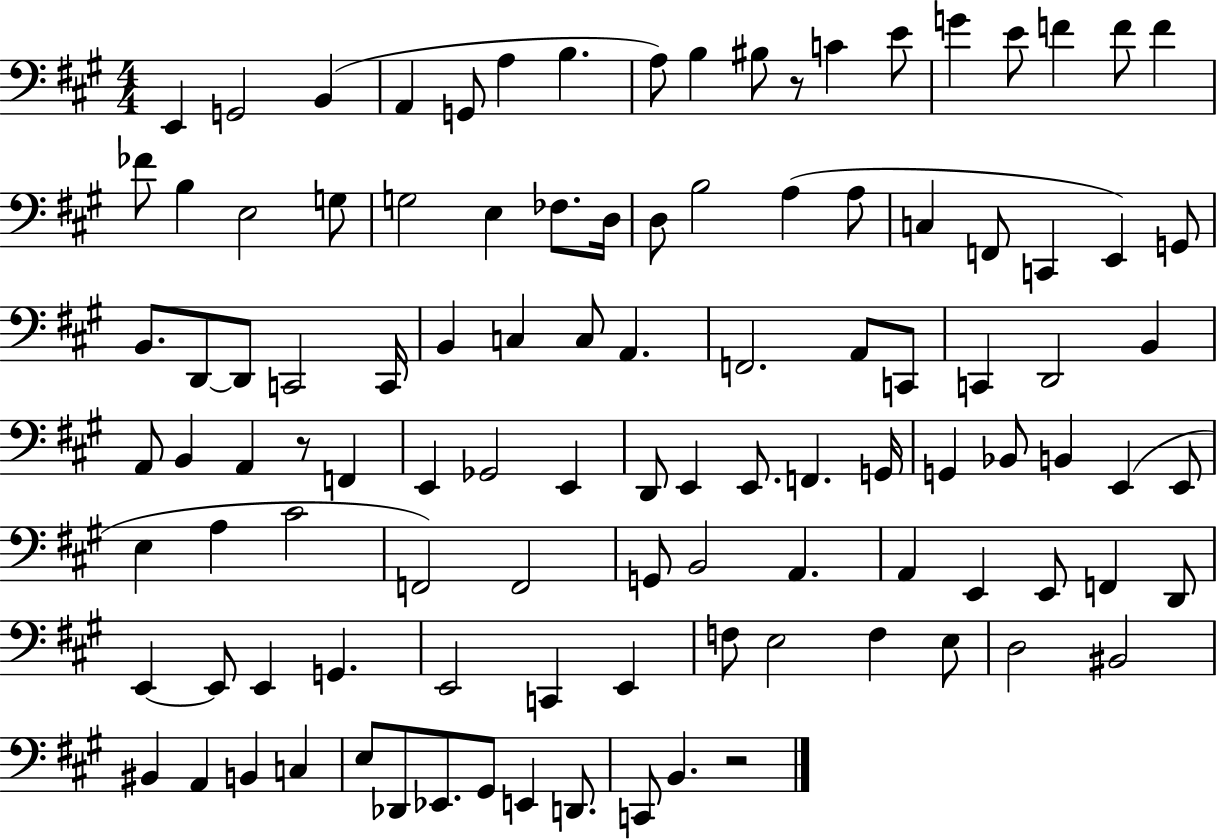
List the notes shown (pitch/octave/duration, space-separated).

E2/q G2/h B2/q A2/q G2/e A3/q B3/q. A3/e B3/q B#3/e R/e C4/q E4/e G4/q E4/e F4/q F4/e F4/q Fb4/e B3/q E3/h G3/e G3/h E3/q Fb3/e. D3/s D3/e B3/h A3/q A3/e C3/q F2/e C2/q E2/q G2/e B2/e. D2/e D2/e C2/h C2/s B2/q C3/q C3/e A2/q. F2/h. A2/e C2/e C2/q D2/h B2/q A2/e B2/q A2/q R/e F2/q E2/q Gb2/h E2/q D2/e E2/q E2/e. F2/q. G2/s G2/q Bb2/e B2/q E2/q E2/e E3/q A3/q C#4/h F2/h F2/h G2/e B2/h A2/q. A2/q E2/q E2/e F2/q D2/e E2/q E2/e E2/q G2/q. E2/h C2/q E2/q F3/e E3/h F3/q E3/e D3/h B#2/h B#2/q A2/q B2/q C3/q E3/e Db2/e Eb2/e. G#2/e E2/q D2/e. C2/e B2/q. R/h